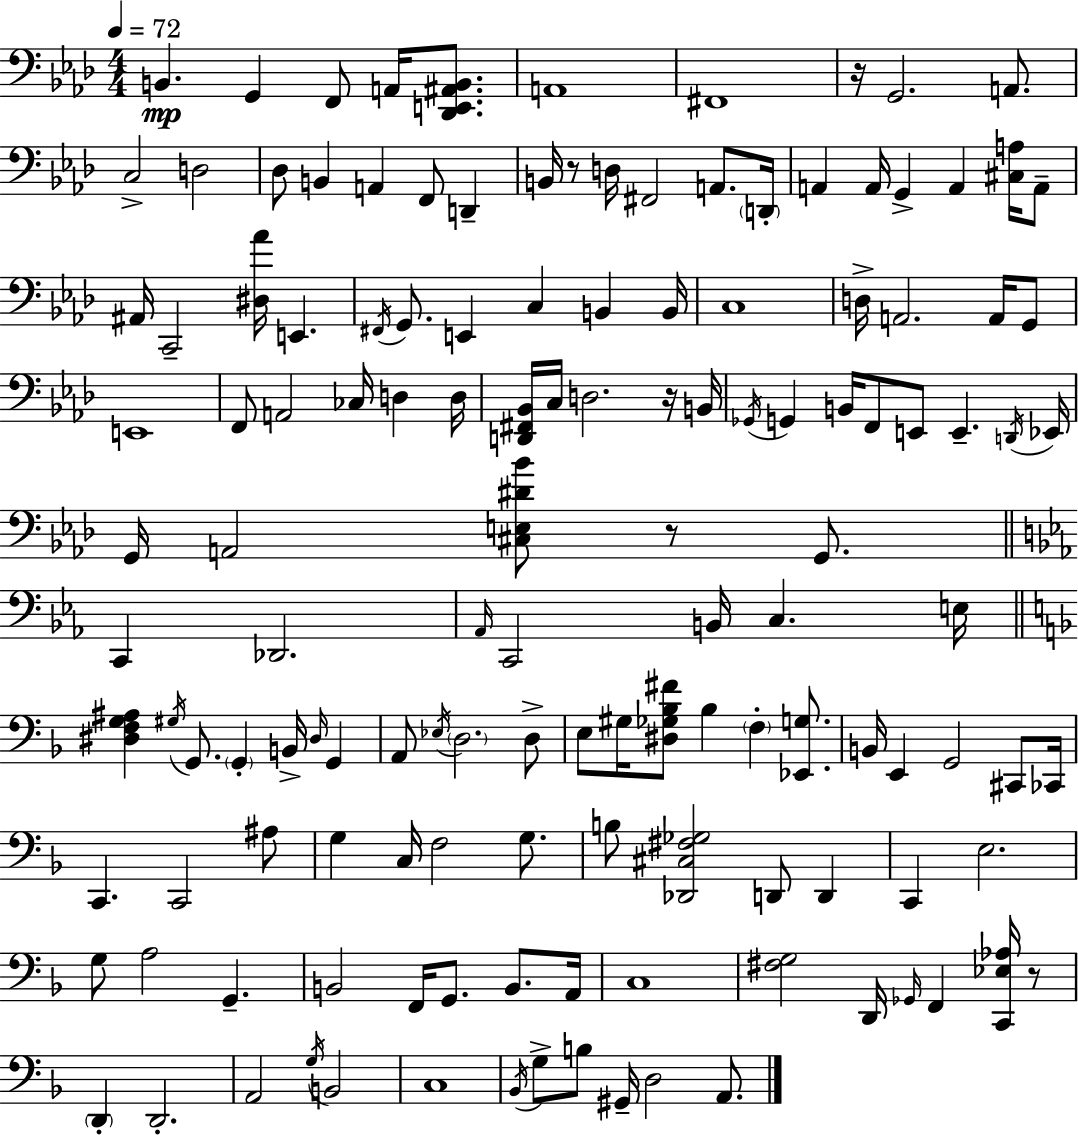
{
  \clef bass
  \numericTimeSignature
  \time 4/4
  \key aes \major
  \tempo 4 = 72
  b,4.\mp g,4 f,8 a,16 <des, e, ais, b,>8. | a,1 | fis,1 | r16 g,2. a,8. | \break c2-> d2 | des8 b,4 a,4 f,8 d,4-- | b,16 r8 d16 fis,2 a,8. \parenthesize d,16-. | a,4 a,16 g,4-> a,4 <cis a>16 a,8-- | \break ais,16 c,2-- <dis aes'>16 e,4. | \acciaccatura { fis,16 } g,8. e,4 c4 b,4 b,16 | c1 | d16-> a,2. a,16 g,8 | \break e,1 | f,8 a,2 ces16 d4 d16 | <d, fis, bes,>16 c16 d2. r16 b,16 | \acciaccatura { ges,16 } g,4 b,16 f,8 e,8 e,4.-- \acciaccatura { d,16 } ees,16 | \break g,16 a,2 <cis e dis' bes'>8 r8 g,8. | \bar "||" \break \key ees \major c,4 des,2. | \grace { aes,16 } c,2 b,16 c4. e16 | \bar "||" \break \key f \major <dis f g ais>4 \acciaccatura { gis16 } g,8. \parenthesize g,4-. b,16-> \grace { dis16 } g,4 | a,8 \acciaccatura { ees16 } \parenthesize d2. d8-> | e8 gis16 <dis ges bes fis'>8 bes4 \parenthesize f4-. <ees, g>8. | b,16 e,4 g,2 cis,8 ces,16 | \break c,4. c,2 ais8 | g4 c16 f2 g8. | b8 <des, cis fis ges>2 d,8 d,4 | c,4 e2. | \break g8 a2 g,4.-- | b,2 f,16 g,8. b,8. a,16 | c1 | <fis g>2 d,16 \grace { ges,16 } f,4 <c, ees aes>16 r8 | \break \parenthesize d,4-. d,2.-. | a,2 \acciaccatura { g16 } b,2 | c1 | \acciaccatura { bes,16 } g8-> b8 gis,16-- d2 a,8. | \break \bar "|."
}